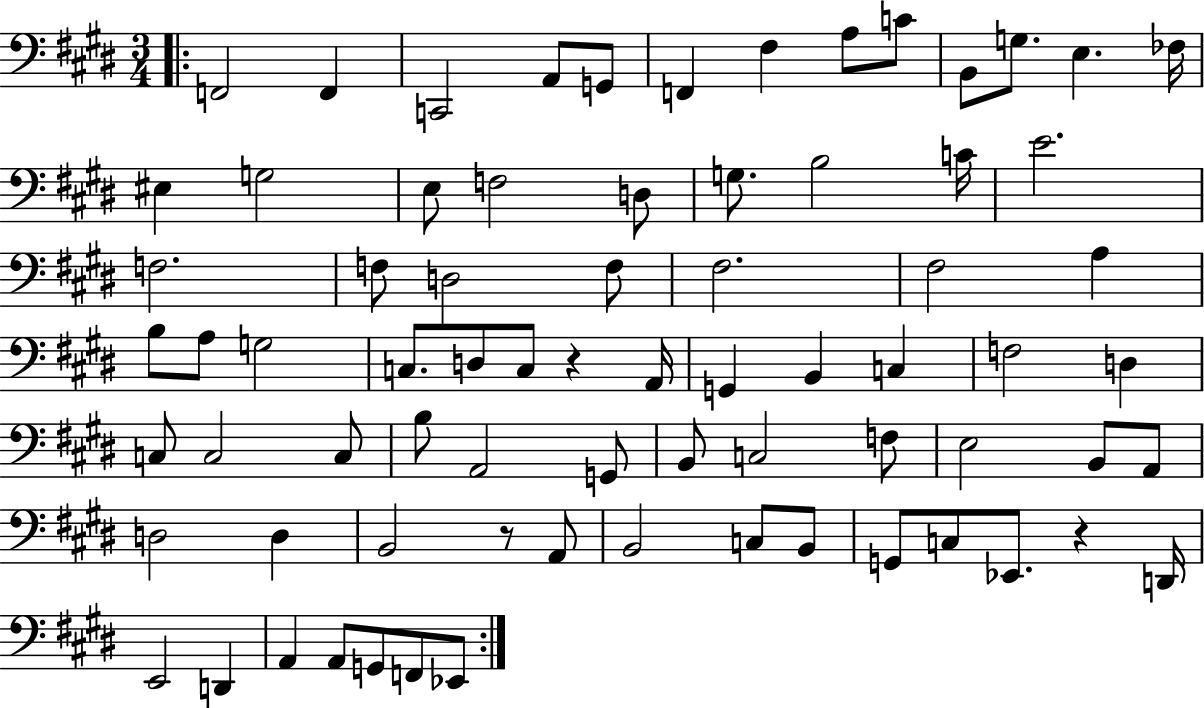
X:1
T:
M:3/4
L:1/8
K:E clef=bass
|: =F,,4 =F,,2 | =C,,4 A,, =G,, | =F,,2 ^F,2 A, =C | B,, =G,3/2 E,3 _F,/2 |
^E,2 =G,4 | E, =F,4 =D, | =G,3/2 B,4 =C/2 | E6 |
=F,6 | =F, =D,4 =F, | F,6 | F,4 A,2 |
B, A, =G,4 | =C,3/2 =D, =C, z2 A,,/2 | =G,,2 B,,2 =C,2 | =F,4 =D,2 |
=C, =C,4 =C, | B, A,,4 =G,, | B,, =C,4 =F, | E,4 B,, A,, |
=D,4 =D,2 | B,,4 z A,, | B,,4 =C, B,, | =G,, =C, _E,,3/2 z2 =D,,/2 |
E,,4 =D,,2 | A,,2 A,, =G,, =F,, _E,, :|